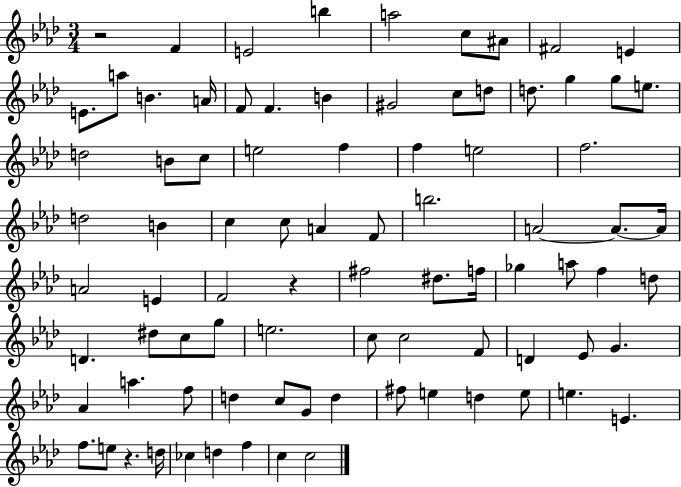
X:1
T:
M:3/4
L:1/8
K:Ab
z4 F2 | =E4 =b2 | =a4 c ^A | ^F4 =E2 |
=E3/2 =a =B3 =A/2 | F F3 =B2 | ^G4 c =d | =d3/2 g2 g =e3/2 |
=d4 =B c | =e4 f2 | f2 =e4 | f6 |
=d4 =B2 | c2 c =A2 F | =b6 | =A4- =A3/2- =A/2 |
=A4 =E2 | F4 z2 | ^f4 ^d3/2 =f/2 | _g2 =a f2 =d |
=D3 ^d c g | =e6 | c c4 F | =D2 E G3 |
A2 =a3 f | =d2 c G =d2 | ^f =e2 =d2 =e | =e3 =E3 |
f3/2 =e z3 =d/2 | _c2 =d2 f2 | c2 c4 |]